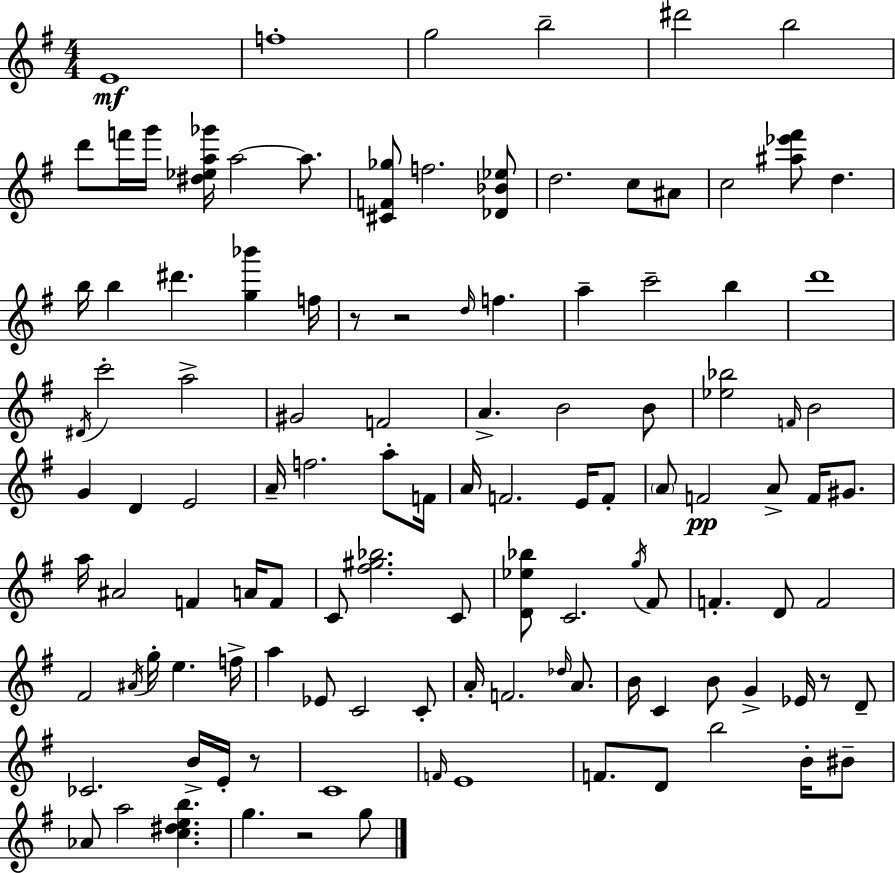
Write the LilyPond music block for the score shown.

{
  \clef treble
  \numericTimeSignature
  \time 4/4
  \key e \minor
  e'1\mf | f''1-. | g''2 b''2-- | dis'''2 b''2 | \break d'''8 f'''16 g'''16 <dis'' ees'' a'' ges'''>16 a''2~ a''8. | <cis' f' ges''>8 f''2. <des' bes' ees''>8 | d''2. c''8 ais'8 | c''2 <ais'' ees''' fis'''>8 d''4. | \break b''16 b''4 dis'''4. <g'' bes'''>4 f''16 | r8 r2 \grace { d''16 } f''4. | a''4-- c'''2-- b''4 | d'''1 | \break \acciaccatura { dis'16 } c'''2-. a''2-> | gis'2 f'2 | a'4.-> b'2 b'8 | <ees'' bes''>2 \grace { f'16 } b'2 | \break g'4 d'4 e'2 | a'16-- f''2. a''8-. f'16 | a'16 f'2. e'16 f'8-. | \parenthesize a'8 f'2\pp a'8-> f'16 gis'8. | \break a''16 ais'2 f'4 a'16 f'8 | c'8 <fis'' gis'' bes''>2. c'8 | <d' ees'' bes''>8 c'2. \acciaccatura { g''16 } fis'8 | f'4.-. d'8 f'2 | \break fis'2 \acciaccatura { ais'16 } g''16-. e''4. f''16-> | a''4 ees'8 c'2 c'8-. | a'16-. f'2. \grace { des''16 } a'8. | b'16 c'4 b'8 g'4-> ees'16 r8 d'8-- | \break ces'2. b'16-> e'16-. r8 | c'1 | \grace { f'16 } e'1 | f'8. d'8 b''2 b'16-. bis'8-- | \break aes'8 a''2 <c'' dis'' e'' b''>4. | g''4. r2 g''8 | \bar "|."
}